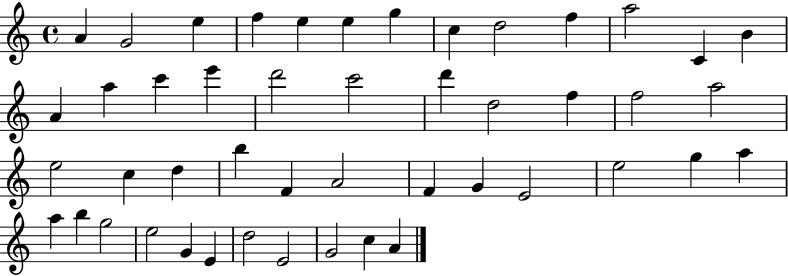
{
  \clef treble
  \time 4/4
  \defaultTimeSignature
  \key c \major
  a'4 g'2 e''4 | f''4 e''4 e''4 g''4 | c''4 d''2 f''4 | a''2 c'4 b'4 | \break a'4 a''4 c'''4 e'''4 | d'''2 c'''2 | d'''4 d''2 f''4 | f''2 a''2 | \break e''2 c''4 d''4 | b''4 f'4 a'2 | f'4 g'4 e'2 | e''2 g''4 a''4 | \break a''4 b''4 g''2 | e''2 g'4 e'4 | d''2 e'2 | g'2 c''4 a'4 | \break \bar "|."
}